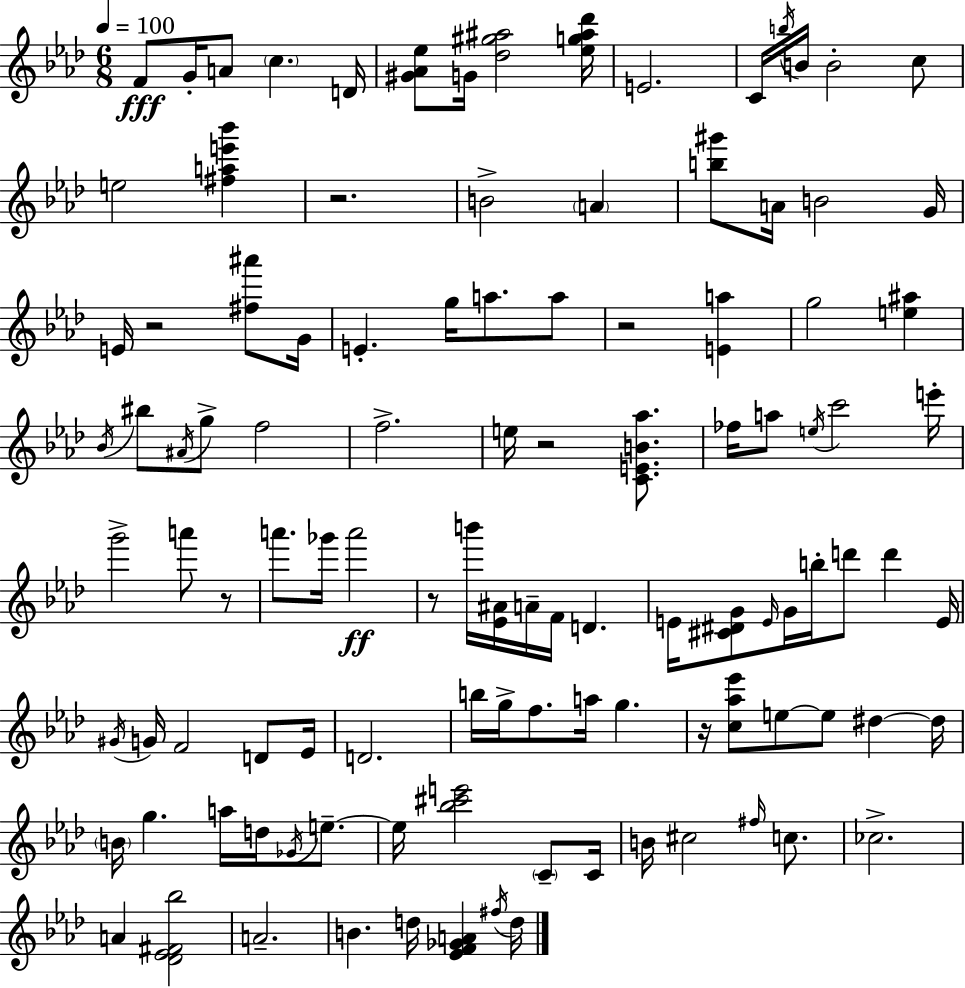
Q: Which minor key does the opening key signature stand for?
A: F minor